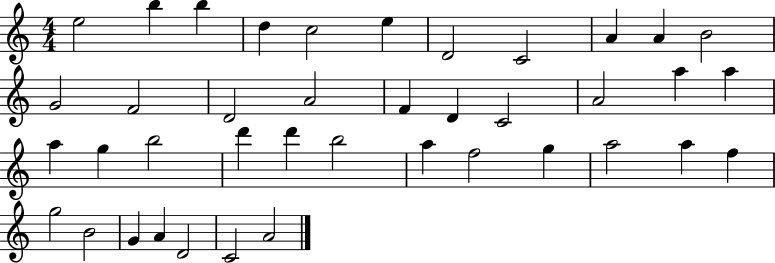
X:1
T:
M:4/4
L:1/8
K:C
e4 b2 b2 | d2 c4 e2 | D4 C4 | A2 A2 B4 |
G4 F4 | D4 A4 | F2 D2 C4 | A4 a2 a2 |
a2 g2 b4 | d'2 d'2 b4 | a2 f4 g2 | a4 a2 f2 |
g4 B4 | G2 A2 D4 | C4 A4 |]